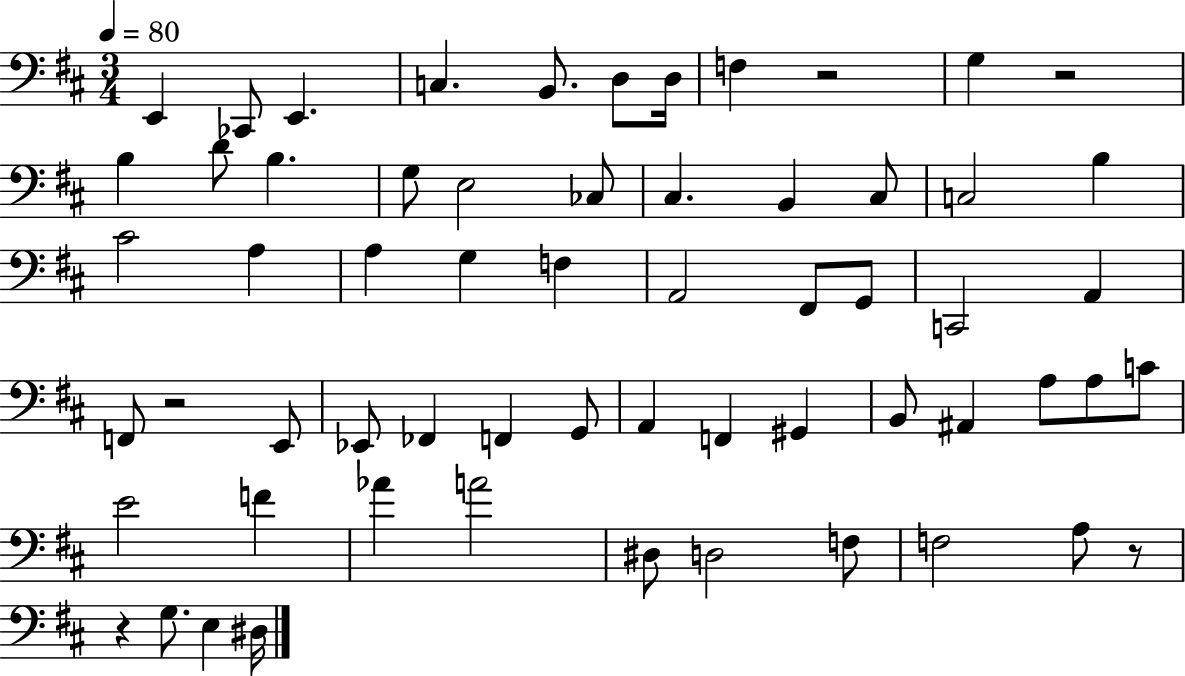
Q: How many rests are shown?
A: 5